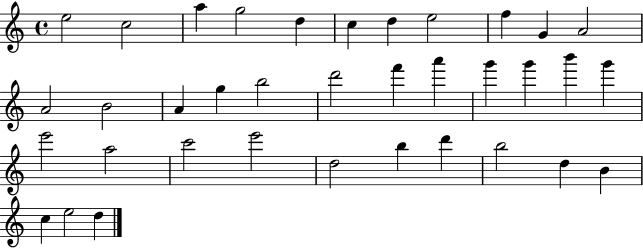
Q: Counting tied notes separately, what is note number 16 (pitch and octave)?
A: B5